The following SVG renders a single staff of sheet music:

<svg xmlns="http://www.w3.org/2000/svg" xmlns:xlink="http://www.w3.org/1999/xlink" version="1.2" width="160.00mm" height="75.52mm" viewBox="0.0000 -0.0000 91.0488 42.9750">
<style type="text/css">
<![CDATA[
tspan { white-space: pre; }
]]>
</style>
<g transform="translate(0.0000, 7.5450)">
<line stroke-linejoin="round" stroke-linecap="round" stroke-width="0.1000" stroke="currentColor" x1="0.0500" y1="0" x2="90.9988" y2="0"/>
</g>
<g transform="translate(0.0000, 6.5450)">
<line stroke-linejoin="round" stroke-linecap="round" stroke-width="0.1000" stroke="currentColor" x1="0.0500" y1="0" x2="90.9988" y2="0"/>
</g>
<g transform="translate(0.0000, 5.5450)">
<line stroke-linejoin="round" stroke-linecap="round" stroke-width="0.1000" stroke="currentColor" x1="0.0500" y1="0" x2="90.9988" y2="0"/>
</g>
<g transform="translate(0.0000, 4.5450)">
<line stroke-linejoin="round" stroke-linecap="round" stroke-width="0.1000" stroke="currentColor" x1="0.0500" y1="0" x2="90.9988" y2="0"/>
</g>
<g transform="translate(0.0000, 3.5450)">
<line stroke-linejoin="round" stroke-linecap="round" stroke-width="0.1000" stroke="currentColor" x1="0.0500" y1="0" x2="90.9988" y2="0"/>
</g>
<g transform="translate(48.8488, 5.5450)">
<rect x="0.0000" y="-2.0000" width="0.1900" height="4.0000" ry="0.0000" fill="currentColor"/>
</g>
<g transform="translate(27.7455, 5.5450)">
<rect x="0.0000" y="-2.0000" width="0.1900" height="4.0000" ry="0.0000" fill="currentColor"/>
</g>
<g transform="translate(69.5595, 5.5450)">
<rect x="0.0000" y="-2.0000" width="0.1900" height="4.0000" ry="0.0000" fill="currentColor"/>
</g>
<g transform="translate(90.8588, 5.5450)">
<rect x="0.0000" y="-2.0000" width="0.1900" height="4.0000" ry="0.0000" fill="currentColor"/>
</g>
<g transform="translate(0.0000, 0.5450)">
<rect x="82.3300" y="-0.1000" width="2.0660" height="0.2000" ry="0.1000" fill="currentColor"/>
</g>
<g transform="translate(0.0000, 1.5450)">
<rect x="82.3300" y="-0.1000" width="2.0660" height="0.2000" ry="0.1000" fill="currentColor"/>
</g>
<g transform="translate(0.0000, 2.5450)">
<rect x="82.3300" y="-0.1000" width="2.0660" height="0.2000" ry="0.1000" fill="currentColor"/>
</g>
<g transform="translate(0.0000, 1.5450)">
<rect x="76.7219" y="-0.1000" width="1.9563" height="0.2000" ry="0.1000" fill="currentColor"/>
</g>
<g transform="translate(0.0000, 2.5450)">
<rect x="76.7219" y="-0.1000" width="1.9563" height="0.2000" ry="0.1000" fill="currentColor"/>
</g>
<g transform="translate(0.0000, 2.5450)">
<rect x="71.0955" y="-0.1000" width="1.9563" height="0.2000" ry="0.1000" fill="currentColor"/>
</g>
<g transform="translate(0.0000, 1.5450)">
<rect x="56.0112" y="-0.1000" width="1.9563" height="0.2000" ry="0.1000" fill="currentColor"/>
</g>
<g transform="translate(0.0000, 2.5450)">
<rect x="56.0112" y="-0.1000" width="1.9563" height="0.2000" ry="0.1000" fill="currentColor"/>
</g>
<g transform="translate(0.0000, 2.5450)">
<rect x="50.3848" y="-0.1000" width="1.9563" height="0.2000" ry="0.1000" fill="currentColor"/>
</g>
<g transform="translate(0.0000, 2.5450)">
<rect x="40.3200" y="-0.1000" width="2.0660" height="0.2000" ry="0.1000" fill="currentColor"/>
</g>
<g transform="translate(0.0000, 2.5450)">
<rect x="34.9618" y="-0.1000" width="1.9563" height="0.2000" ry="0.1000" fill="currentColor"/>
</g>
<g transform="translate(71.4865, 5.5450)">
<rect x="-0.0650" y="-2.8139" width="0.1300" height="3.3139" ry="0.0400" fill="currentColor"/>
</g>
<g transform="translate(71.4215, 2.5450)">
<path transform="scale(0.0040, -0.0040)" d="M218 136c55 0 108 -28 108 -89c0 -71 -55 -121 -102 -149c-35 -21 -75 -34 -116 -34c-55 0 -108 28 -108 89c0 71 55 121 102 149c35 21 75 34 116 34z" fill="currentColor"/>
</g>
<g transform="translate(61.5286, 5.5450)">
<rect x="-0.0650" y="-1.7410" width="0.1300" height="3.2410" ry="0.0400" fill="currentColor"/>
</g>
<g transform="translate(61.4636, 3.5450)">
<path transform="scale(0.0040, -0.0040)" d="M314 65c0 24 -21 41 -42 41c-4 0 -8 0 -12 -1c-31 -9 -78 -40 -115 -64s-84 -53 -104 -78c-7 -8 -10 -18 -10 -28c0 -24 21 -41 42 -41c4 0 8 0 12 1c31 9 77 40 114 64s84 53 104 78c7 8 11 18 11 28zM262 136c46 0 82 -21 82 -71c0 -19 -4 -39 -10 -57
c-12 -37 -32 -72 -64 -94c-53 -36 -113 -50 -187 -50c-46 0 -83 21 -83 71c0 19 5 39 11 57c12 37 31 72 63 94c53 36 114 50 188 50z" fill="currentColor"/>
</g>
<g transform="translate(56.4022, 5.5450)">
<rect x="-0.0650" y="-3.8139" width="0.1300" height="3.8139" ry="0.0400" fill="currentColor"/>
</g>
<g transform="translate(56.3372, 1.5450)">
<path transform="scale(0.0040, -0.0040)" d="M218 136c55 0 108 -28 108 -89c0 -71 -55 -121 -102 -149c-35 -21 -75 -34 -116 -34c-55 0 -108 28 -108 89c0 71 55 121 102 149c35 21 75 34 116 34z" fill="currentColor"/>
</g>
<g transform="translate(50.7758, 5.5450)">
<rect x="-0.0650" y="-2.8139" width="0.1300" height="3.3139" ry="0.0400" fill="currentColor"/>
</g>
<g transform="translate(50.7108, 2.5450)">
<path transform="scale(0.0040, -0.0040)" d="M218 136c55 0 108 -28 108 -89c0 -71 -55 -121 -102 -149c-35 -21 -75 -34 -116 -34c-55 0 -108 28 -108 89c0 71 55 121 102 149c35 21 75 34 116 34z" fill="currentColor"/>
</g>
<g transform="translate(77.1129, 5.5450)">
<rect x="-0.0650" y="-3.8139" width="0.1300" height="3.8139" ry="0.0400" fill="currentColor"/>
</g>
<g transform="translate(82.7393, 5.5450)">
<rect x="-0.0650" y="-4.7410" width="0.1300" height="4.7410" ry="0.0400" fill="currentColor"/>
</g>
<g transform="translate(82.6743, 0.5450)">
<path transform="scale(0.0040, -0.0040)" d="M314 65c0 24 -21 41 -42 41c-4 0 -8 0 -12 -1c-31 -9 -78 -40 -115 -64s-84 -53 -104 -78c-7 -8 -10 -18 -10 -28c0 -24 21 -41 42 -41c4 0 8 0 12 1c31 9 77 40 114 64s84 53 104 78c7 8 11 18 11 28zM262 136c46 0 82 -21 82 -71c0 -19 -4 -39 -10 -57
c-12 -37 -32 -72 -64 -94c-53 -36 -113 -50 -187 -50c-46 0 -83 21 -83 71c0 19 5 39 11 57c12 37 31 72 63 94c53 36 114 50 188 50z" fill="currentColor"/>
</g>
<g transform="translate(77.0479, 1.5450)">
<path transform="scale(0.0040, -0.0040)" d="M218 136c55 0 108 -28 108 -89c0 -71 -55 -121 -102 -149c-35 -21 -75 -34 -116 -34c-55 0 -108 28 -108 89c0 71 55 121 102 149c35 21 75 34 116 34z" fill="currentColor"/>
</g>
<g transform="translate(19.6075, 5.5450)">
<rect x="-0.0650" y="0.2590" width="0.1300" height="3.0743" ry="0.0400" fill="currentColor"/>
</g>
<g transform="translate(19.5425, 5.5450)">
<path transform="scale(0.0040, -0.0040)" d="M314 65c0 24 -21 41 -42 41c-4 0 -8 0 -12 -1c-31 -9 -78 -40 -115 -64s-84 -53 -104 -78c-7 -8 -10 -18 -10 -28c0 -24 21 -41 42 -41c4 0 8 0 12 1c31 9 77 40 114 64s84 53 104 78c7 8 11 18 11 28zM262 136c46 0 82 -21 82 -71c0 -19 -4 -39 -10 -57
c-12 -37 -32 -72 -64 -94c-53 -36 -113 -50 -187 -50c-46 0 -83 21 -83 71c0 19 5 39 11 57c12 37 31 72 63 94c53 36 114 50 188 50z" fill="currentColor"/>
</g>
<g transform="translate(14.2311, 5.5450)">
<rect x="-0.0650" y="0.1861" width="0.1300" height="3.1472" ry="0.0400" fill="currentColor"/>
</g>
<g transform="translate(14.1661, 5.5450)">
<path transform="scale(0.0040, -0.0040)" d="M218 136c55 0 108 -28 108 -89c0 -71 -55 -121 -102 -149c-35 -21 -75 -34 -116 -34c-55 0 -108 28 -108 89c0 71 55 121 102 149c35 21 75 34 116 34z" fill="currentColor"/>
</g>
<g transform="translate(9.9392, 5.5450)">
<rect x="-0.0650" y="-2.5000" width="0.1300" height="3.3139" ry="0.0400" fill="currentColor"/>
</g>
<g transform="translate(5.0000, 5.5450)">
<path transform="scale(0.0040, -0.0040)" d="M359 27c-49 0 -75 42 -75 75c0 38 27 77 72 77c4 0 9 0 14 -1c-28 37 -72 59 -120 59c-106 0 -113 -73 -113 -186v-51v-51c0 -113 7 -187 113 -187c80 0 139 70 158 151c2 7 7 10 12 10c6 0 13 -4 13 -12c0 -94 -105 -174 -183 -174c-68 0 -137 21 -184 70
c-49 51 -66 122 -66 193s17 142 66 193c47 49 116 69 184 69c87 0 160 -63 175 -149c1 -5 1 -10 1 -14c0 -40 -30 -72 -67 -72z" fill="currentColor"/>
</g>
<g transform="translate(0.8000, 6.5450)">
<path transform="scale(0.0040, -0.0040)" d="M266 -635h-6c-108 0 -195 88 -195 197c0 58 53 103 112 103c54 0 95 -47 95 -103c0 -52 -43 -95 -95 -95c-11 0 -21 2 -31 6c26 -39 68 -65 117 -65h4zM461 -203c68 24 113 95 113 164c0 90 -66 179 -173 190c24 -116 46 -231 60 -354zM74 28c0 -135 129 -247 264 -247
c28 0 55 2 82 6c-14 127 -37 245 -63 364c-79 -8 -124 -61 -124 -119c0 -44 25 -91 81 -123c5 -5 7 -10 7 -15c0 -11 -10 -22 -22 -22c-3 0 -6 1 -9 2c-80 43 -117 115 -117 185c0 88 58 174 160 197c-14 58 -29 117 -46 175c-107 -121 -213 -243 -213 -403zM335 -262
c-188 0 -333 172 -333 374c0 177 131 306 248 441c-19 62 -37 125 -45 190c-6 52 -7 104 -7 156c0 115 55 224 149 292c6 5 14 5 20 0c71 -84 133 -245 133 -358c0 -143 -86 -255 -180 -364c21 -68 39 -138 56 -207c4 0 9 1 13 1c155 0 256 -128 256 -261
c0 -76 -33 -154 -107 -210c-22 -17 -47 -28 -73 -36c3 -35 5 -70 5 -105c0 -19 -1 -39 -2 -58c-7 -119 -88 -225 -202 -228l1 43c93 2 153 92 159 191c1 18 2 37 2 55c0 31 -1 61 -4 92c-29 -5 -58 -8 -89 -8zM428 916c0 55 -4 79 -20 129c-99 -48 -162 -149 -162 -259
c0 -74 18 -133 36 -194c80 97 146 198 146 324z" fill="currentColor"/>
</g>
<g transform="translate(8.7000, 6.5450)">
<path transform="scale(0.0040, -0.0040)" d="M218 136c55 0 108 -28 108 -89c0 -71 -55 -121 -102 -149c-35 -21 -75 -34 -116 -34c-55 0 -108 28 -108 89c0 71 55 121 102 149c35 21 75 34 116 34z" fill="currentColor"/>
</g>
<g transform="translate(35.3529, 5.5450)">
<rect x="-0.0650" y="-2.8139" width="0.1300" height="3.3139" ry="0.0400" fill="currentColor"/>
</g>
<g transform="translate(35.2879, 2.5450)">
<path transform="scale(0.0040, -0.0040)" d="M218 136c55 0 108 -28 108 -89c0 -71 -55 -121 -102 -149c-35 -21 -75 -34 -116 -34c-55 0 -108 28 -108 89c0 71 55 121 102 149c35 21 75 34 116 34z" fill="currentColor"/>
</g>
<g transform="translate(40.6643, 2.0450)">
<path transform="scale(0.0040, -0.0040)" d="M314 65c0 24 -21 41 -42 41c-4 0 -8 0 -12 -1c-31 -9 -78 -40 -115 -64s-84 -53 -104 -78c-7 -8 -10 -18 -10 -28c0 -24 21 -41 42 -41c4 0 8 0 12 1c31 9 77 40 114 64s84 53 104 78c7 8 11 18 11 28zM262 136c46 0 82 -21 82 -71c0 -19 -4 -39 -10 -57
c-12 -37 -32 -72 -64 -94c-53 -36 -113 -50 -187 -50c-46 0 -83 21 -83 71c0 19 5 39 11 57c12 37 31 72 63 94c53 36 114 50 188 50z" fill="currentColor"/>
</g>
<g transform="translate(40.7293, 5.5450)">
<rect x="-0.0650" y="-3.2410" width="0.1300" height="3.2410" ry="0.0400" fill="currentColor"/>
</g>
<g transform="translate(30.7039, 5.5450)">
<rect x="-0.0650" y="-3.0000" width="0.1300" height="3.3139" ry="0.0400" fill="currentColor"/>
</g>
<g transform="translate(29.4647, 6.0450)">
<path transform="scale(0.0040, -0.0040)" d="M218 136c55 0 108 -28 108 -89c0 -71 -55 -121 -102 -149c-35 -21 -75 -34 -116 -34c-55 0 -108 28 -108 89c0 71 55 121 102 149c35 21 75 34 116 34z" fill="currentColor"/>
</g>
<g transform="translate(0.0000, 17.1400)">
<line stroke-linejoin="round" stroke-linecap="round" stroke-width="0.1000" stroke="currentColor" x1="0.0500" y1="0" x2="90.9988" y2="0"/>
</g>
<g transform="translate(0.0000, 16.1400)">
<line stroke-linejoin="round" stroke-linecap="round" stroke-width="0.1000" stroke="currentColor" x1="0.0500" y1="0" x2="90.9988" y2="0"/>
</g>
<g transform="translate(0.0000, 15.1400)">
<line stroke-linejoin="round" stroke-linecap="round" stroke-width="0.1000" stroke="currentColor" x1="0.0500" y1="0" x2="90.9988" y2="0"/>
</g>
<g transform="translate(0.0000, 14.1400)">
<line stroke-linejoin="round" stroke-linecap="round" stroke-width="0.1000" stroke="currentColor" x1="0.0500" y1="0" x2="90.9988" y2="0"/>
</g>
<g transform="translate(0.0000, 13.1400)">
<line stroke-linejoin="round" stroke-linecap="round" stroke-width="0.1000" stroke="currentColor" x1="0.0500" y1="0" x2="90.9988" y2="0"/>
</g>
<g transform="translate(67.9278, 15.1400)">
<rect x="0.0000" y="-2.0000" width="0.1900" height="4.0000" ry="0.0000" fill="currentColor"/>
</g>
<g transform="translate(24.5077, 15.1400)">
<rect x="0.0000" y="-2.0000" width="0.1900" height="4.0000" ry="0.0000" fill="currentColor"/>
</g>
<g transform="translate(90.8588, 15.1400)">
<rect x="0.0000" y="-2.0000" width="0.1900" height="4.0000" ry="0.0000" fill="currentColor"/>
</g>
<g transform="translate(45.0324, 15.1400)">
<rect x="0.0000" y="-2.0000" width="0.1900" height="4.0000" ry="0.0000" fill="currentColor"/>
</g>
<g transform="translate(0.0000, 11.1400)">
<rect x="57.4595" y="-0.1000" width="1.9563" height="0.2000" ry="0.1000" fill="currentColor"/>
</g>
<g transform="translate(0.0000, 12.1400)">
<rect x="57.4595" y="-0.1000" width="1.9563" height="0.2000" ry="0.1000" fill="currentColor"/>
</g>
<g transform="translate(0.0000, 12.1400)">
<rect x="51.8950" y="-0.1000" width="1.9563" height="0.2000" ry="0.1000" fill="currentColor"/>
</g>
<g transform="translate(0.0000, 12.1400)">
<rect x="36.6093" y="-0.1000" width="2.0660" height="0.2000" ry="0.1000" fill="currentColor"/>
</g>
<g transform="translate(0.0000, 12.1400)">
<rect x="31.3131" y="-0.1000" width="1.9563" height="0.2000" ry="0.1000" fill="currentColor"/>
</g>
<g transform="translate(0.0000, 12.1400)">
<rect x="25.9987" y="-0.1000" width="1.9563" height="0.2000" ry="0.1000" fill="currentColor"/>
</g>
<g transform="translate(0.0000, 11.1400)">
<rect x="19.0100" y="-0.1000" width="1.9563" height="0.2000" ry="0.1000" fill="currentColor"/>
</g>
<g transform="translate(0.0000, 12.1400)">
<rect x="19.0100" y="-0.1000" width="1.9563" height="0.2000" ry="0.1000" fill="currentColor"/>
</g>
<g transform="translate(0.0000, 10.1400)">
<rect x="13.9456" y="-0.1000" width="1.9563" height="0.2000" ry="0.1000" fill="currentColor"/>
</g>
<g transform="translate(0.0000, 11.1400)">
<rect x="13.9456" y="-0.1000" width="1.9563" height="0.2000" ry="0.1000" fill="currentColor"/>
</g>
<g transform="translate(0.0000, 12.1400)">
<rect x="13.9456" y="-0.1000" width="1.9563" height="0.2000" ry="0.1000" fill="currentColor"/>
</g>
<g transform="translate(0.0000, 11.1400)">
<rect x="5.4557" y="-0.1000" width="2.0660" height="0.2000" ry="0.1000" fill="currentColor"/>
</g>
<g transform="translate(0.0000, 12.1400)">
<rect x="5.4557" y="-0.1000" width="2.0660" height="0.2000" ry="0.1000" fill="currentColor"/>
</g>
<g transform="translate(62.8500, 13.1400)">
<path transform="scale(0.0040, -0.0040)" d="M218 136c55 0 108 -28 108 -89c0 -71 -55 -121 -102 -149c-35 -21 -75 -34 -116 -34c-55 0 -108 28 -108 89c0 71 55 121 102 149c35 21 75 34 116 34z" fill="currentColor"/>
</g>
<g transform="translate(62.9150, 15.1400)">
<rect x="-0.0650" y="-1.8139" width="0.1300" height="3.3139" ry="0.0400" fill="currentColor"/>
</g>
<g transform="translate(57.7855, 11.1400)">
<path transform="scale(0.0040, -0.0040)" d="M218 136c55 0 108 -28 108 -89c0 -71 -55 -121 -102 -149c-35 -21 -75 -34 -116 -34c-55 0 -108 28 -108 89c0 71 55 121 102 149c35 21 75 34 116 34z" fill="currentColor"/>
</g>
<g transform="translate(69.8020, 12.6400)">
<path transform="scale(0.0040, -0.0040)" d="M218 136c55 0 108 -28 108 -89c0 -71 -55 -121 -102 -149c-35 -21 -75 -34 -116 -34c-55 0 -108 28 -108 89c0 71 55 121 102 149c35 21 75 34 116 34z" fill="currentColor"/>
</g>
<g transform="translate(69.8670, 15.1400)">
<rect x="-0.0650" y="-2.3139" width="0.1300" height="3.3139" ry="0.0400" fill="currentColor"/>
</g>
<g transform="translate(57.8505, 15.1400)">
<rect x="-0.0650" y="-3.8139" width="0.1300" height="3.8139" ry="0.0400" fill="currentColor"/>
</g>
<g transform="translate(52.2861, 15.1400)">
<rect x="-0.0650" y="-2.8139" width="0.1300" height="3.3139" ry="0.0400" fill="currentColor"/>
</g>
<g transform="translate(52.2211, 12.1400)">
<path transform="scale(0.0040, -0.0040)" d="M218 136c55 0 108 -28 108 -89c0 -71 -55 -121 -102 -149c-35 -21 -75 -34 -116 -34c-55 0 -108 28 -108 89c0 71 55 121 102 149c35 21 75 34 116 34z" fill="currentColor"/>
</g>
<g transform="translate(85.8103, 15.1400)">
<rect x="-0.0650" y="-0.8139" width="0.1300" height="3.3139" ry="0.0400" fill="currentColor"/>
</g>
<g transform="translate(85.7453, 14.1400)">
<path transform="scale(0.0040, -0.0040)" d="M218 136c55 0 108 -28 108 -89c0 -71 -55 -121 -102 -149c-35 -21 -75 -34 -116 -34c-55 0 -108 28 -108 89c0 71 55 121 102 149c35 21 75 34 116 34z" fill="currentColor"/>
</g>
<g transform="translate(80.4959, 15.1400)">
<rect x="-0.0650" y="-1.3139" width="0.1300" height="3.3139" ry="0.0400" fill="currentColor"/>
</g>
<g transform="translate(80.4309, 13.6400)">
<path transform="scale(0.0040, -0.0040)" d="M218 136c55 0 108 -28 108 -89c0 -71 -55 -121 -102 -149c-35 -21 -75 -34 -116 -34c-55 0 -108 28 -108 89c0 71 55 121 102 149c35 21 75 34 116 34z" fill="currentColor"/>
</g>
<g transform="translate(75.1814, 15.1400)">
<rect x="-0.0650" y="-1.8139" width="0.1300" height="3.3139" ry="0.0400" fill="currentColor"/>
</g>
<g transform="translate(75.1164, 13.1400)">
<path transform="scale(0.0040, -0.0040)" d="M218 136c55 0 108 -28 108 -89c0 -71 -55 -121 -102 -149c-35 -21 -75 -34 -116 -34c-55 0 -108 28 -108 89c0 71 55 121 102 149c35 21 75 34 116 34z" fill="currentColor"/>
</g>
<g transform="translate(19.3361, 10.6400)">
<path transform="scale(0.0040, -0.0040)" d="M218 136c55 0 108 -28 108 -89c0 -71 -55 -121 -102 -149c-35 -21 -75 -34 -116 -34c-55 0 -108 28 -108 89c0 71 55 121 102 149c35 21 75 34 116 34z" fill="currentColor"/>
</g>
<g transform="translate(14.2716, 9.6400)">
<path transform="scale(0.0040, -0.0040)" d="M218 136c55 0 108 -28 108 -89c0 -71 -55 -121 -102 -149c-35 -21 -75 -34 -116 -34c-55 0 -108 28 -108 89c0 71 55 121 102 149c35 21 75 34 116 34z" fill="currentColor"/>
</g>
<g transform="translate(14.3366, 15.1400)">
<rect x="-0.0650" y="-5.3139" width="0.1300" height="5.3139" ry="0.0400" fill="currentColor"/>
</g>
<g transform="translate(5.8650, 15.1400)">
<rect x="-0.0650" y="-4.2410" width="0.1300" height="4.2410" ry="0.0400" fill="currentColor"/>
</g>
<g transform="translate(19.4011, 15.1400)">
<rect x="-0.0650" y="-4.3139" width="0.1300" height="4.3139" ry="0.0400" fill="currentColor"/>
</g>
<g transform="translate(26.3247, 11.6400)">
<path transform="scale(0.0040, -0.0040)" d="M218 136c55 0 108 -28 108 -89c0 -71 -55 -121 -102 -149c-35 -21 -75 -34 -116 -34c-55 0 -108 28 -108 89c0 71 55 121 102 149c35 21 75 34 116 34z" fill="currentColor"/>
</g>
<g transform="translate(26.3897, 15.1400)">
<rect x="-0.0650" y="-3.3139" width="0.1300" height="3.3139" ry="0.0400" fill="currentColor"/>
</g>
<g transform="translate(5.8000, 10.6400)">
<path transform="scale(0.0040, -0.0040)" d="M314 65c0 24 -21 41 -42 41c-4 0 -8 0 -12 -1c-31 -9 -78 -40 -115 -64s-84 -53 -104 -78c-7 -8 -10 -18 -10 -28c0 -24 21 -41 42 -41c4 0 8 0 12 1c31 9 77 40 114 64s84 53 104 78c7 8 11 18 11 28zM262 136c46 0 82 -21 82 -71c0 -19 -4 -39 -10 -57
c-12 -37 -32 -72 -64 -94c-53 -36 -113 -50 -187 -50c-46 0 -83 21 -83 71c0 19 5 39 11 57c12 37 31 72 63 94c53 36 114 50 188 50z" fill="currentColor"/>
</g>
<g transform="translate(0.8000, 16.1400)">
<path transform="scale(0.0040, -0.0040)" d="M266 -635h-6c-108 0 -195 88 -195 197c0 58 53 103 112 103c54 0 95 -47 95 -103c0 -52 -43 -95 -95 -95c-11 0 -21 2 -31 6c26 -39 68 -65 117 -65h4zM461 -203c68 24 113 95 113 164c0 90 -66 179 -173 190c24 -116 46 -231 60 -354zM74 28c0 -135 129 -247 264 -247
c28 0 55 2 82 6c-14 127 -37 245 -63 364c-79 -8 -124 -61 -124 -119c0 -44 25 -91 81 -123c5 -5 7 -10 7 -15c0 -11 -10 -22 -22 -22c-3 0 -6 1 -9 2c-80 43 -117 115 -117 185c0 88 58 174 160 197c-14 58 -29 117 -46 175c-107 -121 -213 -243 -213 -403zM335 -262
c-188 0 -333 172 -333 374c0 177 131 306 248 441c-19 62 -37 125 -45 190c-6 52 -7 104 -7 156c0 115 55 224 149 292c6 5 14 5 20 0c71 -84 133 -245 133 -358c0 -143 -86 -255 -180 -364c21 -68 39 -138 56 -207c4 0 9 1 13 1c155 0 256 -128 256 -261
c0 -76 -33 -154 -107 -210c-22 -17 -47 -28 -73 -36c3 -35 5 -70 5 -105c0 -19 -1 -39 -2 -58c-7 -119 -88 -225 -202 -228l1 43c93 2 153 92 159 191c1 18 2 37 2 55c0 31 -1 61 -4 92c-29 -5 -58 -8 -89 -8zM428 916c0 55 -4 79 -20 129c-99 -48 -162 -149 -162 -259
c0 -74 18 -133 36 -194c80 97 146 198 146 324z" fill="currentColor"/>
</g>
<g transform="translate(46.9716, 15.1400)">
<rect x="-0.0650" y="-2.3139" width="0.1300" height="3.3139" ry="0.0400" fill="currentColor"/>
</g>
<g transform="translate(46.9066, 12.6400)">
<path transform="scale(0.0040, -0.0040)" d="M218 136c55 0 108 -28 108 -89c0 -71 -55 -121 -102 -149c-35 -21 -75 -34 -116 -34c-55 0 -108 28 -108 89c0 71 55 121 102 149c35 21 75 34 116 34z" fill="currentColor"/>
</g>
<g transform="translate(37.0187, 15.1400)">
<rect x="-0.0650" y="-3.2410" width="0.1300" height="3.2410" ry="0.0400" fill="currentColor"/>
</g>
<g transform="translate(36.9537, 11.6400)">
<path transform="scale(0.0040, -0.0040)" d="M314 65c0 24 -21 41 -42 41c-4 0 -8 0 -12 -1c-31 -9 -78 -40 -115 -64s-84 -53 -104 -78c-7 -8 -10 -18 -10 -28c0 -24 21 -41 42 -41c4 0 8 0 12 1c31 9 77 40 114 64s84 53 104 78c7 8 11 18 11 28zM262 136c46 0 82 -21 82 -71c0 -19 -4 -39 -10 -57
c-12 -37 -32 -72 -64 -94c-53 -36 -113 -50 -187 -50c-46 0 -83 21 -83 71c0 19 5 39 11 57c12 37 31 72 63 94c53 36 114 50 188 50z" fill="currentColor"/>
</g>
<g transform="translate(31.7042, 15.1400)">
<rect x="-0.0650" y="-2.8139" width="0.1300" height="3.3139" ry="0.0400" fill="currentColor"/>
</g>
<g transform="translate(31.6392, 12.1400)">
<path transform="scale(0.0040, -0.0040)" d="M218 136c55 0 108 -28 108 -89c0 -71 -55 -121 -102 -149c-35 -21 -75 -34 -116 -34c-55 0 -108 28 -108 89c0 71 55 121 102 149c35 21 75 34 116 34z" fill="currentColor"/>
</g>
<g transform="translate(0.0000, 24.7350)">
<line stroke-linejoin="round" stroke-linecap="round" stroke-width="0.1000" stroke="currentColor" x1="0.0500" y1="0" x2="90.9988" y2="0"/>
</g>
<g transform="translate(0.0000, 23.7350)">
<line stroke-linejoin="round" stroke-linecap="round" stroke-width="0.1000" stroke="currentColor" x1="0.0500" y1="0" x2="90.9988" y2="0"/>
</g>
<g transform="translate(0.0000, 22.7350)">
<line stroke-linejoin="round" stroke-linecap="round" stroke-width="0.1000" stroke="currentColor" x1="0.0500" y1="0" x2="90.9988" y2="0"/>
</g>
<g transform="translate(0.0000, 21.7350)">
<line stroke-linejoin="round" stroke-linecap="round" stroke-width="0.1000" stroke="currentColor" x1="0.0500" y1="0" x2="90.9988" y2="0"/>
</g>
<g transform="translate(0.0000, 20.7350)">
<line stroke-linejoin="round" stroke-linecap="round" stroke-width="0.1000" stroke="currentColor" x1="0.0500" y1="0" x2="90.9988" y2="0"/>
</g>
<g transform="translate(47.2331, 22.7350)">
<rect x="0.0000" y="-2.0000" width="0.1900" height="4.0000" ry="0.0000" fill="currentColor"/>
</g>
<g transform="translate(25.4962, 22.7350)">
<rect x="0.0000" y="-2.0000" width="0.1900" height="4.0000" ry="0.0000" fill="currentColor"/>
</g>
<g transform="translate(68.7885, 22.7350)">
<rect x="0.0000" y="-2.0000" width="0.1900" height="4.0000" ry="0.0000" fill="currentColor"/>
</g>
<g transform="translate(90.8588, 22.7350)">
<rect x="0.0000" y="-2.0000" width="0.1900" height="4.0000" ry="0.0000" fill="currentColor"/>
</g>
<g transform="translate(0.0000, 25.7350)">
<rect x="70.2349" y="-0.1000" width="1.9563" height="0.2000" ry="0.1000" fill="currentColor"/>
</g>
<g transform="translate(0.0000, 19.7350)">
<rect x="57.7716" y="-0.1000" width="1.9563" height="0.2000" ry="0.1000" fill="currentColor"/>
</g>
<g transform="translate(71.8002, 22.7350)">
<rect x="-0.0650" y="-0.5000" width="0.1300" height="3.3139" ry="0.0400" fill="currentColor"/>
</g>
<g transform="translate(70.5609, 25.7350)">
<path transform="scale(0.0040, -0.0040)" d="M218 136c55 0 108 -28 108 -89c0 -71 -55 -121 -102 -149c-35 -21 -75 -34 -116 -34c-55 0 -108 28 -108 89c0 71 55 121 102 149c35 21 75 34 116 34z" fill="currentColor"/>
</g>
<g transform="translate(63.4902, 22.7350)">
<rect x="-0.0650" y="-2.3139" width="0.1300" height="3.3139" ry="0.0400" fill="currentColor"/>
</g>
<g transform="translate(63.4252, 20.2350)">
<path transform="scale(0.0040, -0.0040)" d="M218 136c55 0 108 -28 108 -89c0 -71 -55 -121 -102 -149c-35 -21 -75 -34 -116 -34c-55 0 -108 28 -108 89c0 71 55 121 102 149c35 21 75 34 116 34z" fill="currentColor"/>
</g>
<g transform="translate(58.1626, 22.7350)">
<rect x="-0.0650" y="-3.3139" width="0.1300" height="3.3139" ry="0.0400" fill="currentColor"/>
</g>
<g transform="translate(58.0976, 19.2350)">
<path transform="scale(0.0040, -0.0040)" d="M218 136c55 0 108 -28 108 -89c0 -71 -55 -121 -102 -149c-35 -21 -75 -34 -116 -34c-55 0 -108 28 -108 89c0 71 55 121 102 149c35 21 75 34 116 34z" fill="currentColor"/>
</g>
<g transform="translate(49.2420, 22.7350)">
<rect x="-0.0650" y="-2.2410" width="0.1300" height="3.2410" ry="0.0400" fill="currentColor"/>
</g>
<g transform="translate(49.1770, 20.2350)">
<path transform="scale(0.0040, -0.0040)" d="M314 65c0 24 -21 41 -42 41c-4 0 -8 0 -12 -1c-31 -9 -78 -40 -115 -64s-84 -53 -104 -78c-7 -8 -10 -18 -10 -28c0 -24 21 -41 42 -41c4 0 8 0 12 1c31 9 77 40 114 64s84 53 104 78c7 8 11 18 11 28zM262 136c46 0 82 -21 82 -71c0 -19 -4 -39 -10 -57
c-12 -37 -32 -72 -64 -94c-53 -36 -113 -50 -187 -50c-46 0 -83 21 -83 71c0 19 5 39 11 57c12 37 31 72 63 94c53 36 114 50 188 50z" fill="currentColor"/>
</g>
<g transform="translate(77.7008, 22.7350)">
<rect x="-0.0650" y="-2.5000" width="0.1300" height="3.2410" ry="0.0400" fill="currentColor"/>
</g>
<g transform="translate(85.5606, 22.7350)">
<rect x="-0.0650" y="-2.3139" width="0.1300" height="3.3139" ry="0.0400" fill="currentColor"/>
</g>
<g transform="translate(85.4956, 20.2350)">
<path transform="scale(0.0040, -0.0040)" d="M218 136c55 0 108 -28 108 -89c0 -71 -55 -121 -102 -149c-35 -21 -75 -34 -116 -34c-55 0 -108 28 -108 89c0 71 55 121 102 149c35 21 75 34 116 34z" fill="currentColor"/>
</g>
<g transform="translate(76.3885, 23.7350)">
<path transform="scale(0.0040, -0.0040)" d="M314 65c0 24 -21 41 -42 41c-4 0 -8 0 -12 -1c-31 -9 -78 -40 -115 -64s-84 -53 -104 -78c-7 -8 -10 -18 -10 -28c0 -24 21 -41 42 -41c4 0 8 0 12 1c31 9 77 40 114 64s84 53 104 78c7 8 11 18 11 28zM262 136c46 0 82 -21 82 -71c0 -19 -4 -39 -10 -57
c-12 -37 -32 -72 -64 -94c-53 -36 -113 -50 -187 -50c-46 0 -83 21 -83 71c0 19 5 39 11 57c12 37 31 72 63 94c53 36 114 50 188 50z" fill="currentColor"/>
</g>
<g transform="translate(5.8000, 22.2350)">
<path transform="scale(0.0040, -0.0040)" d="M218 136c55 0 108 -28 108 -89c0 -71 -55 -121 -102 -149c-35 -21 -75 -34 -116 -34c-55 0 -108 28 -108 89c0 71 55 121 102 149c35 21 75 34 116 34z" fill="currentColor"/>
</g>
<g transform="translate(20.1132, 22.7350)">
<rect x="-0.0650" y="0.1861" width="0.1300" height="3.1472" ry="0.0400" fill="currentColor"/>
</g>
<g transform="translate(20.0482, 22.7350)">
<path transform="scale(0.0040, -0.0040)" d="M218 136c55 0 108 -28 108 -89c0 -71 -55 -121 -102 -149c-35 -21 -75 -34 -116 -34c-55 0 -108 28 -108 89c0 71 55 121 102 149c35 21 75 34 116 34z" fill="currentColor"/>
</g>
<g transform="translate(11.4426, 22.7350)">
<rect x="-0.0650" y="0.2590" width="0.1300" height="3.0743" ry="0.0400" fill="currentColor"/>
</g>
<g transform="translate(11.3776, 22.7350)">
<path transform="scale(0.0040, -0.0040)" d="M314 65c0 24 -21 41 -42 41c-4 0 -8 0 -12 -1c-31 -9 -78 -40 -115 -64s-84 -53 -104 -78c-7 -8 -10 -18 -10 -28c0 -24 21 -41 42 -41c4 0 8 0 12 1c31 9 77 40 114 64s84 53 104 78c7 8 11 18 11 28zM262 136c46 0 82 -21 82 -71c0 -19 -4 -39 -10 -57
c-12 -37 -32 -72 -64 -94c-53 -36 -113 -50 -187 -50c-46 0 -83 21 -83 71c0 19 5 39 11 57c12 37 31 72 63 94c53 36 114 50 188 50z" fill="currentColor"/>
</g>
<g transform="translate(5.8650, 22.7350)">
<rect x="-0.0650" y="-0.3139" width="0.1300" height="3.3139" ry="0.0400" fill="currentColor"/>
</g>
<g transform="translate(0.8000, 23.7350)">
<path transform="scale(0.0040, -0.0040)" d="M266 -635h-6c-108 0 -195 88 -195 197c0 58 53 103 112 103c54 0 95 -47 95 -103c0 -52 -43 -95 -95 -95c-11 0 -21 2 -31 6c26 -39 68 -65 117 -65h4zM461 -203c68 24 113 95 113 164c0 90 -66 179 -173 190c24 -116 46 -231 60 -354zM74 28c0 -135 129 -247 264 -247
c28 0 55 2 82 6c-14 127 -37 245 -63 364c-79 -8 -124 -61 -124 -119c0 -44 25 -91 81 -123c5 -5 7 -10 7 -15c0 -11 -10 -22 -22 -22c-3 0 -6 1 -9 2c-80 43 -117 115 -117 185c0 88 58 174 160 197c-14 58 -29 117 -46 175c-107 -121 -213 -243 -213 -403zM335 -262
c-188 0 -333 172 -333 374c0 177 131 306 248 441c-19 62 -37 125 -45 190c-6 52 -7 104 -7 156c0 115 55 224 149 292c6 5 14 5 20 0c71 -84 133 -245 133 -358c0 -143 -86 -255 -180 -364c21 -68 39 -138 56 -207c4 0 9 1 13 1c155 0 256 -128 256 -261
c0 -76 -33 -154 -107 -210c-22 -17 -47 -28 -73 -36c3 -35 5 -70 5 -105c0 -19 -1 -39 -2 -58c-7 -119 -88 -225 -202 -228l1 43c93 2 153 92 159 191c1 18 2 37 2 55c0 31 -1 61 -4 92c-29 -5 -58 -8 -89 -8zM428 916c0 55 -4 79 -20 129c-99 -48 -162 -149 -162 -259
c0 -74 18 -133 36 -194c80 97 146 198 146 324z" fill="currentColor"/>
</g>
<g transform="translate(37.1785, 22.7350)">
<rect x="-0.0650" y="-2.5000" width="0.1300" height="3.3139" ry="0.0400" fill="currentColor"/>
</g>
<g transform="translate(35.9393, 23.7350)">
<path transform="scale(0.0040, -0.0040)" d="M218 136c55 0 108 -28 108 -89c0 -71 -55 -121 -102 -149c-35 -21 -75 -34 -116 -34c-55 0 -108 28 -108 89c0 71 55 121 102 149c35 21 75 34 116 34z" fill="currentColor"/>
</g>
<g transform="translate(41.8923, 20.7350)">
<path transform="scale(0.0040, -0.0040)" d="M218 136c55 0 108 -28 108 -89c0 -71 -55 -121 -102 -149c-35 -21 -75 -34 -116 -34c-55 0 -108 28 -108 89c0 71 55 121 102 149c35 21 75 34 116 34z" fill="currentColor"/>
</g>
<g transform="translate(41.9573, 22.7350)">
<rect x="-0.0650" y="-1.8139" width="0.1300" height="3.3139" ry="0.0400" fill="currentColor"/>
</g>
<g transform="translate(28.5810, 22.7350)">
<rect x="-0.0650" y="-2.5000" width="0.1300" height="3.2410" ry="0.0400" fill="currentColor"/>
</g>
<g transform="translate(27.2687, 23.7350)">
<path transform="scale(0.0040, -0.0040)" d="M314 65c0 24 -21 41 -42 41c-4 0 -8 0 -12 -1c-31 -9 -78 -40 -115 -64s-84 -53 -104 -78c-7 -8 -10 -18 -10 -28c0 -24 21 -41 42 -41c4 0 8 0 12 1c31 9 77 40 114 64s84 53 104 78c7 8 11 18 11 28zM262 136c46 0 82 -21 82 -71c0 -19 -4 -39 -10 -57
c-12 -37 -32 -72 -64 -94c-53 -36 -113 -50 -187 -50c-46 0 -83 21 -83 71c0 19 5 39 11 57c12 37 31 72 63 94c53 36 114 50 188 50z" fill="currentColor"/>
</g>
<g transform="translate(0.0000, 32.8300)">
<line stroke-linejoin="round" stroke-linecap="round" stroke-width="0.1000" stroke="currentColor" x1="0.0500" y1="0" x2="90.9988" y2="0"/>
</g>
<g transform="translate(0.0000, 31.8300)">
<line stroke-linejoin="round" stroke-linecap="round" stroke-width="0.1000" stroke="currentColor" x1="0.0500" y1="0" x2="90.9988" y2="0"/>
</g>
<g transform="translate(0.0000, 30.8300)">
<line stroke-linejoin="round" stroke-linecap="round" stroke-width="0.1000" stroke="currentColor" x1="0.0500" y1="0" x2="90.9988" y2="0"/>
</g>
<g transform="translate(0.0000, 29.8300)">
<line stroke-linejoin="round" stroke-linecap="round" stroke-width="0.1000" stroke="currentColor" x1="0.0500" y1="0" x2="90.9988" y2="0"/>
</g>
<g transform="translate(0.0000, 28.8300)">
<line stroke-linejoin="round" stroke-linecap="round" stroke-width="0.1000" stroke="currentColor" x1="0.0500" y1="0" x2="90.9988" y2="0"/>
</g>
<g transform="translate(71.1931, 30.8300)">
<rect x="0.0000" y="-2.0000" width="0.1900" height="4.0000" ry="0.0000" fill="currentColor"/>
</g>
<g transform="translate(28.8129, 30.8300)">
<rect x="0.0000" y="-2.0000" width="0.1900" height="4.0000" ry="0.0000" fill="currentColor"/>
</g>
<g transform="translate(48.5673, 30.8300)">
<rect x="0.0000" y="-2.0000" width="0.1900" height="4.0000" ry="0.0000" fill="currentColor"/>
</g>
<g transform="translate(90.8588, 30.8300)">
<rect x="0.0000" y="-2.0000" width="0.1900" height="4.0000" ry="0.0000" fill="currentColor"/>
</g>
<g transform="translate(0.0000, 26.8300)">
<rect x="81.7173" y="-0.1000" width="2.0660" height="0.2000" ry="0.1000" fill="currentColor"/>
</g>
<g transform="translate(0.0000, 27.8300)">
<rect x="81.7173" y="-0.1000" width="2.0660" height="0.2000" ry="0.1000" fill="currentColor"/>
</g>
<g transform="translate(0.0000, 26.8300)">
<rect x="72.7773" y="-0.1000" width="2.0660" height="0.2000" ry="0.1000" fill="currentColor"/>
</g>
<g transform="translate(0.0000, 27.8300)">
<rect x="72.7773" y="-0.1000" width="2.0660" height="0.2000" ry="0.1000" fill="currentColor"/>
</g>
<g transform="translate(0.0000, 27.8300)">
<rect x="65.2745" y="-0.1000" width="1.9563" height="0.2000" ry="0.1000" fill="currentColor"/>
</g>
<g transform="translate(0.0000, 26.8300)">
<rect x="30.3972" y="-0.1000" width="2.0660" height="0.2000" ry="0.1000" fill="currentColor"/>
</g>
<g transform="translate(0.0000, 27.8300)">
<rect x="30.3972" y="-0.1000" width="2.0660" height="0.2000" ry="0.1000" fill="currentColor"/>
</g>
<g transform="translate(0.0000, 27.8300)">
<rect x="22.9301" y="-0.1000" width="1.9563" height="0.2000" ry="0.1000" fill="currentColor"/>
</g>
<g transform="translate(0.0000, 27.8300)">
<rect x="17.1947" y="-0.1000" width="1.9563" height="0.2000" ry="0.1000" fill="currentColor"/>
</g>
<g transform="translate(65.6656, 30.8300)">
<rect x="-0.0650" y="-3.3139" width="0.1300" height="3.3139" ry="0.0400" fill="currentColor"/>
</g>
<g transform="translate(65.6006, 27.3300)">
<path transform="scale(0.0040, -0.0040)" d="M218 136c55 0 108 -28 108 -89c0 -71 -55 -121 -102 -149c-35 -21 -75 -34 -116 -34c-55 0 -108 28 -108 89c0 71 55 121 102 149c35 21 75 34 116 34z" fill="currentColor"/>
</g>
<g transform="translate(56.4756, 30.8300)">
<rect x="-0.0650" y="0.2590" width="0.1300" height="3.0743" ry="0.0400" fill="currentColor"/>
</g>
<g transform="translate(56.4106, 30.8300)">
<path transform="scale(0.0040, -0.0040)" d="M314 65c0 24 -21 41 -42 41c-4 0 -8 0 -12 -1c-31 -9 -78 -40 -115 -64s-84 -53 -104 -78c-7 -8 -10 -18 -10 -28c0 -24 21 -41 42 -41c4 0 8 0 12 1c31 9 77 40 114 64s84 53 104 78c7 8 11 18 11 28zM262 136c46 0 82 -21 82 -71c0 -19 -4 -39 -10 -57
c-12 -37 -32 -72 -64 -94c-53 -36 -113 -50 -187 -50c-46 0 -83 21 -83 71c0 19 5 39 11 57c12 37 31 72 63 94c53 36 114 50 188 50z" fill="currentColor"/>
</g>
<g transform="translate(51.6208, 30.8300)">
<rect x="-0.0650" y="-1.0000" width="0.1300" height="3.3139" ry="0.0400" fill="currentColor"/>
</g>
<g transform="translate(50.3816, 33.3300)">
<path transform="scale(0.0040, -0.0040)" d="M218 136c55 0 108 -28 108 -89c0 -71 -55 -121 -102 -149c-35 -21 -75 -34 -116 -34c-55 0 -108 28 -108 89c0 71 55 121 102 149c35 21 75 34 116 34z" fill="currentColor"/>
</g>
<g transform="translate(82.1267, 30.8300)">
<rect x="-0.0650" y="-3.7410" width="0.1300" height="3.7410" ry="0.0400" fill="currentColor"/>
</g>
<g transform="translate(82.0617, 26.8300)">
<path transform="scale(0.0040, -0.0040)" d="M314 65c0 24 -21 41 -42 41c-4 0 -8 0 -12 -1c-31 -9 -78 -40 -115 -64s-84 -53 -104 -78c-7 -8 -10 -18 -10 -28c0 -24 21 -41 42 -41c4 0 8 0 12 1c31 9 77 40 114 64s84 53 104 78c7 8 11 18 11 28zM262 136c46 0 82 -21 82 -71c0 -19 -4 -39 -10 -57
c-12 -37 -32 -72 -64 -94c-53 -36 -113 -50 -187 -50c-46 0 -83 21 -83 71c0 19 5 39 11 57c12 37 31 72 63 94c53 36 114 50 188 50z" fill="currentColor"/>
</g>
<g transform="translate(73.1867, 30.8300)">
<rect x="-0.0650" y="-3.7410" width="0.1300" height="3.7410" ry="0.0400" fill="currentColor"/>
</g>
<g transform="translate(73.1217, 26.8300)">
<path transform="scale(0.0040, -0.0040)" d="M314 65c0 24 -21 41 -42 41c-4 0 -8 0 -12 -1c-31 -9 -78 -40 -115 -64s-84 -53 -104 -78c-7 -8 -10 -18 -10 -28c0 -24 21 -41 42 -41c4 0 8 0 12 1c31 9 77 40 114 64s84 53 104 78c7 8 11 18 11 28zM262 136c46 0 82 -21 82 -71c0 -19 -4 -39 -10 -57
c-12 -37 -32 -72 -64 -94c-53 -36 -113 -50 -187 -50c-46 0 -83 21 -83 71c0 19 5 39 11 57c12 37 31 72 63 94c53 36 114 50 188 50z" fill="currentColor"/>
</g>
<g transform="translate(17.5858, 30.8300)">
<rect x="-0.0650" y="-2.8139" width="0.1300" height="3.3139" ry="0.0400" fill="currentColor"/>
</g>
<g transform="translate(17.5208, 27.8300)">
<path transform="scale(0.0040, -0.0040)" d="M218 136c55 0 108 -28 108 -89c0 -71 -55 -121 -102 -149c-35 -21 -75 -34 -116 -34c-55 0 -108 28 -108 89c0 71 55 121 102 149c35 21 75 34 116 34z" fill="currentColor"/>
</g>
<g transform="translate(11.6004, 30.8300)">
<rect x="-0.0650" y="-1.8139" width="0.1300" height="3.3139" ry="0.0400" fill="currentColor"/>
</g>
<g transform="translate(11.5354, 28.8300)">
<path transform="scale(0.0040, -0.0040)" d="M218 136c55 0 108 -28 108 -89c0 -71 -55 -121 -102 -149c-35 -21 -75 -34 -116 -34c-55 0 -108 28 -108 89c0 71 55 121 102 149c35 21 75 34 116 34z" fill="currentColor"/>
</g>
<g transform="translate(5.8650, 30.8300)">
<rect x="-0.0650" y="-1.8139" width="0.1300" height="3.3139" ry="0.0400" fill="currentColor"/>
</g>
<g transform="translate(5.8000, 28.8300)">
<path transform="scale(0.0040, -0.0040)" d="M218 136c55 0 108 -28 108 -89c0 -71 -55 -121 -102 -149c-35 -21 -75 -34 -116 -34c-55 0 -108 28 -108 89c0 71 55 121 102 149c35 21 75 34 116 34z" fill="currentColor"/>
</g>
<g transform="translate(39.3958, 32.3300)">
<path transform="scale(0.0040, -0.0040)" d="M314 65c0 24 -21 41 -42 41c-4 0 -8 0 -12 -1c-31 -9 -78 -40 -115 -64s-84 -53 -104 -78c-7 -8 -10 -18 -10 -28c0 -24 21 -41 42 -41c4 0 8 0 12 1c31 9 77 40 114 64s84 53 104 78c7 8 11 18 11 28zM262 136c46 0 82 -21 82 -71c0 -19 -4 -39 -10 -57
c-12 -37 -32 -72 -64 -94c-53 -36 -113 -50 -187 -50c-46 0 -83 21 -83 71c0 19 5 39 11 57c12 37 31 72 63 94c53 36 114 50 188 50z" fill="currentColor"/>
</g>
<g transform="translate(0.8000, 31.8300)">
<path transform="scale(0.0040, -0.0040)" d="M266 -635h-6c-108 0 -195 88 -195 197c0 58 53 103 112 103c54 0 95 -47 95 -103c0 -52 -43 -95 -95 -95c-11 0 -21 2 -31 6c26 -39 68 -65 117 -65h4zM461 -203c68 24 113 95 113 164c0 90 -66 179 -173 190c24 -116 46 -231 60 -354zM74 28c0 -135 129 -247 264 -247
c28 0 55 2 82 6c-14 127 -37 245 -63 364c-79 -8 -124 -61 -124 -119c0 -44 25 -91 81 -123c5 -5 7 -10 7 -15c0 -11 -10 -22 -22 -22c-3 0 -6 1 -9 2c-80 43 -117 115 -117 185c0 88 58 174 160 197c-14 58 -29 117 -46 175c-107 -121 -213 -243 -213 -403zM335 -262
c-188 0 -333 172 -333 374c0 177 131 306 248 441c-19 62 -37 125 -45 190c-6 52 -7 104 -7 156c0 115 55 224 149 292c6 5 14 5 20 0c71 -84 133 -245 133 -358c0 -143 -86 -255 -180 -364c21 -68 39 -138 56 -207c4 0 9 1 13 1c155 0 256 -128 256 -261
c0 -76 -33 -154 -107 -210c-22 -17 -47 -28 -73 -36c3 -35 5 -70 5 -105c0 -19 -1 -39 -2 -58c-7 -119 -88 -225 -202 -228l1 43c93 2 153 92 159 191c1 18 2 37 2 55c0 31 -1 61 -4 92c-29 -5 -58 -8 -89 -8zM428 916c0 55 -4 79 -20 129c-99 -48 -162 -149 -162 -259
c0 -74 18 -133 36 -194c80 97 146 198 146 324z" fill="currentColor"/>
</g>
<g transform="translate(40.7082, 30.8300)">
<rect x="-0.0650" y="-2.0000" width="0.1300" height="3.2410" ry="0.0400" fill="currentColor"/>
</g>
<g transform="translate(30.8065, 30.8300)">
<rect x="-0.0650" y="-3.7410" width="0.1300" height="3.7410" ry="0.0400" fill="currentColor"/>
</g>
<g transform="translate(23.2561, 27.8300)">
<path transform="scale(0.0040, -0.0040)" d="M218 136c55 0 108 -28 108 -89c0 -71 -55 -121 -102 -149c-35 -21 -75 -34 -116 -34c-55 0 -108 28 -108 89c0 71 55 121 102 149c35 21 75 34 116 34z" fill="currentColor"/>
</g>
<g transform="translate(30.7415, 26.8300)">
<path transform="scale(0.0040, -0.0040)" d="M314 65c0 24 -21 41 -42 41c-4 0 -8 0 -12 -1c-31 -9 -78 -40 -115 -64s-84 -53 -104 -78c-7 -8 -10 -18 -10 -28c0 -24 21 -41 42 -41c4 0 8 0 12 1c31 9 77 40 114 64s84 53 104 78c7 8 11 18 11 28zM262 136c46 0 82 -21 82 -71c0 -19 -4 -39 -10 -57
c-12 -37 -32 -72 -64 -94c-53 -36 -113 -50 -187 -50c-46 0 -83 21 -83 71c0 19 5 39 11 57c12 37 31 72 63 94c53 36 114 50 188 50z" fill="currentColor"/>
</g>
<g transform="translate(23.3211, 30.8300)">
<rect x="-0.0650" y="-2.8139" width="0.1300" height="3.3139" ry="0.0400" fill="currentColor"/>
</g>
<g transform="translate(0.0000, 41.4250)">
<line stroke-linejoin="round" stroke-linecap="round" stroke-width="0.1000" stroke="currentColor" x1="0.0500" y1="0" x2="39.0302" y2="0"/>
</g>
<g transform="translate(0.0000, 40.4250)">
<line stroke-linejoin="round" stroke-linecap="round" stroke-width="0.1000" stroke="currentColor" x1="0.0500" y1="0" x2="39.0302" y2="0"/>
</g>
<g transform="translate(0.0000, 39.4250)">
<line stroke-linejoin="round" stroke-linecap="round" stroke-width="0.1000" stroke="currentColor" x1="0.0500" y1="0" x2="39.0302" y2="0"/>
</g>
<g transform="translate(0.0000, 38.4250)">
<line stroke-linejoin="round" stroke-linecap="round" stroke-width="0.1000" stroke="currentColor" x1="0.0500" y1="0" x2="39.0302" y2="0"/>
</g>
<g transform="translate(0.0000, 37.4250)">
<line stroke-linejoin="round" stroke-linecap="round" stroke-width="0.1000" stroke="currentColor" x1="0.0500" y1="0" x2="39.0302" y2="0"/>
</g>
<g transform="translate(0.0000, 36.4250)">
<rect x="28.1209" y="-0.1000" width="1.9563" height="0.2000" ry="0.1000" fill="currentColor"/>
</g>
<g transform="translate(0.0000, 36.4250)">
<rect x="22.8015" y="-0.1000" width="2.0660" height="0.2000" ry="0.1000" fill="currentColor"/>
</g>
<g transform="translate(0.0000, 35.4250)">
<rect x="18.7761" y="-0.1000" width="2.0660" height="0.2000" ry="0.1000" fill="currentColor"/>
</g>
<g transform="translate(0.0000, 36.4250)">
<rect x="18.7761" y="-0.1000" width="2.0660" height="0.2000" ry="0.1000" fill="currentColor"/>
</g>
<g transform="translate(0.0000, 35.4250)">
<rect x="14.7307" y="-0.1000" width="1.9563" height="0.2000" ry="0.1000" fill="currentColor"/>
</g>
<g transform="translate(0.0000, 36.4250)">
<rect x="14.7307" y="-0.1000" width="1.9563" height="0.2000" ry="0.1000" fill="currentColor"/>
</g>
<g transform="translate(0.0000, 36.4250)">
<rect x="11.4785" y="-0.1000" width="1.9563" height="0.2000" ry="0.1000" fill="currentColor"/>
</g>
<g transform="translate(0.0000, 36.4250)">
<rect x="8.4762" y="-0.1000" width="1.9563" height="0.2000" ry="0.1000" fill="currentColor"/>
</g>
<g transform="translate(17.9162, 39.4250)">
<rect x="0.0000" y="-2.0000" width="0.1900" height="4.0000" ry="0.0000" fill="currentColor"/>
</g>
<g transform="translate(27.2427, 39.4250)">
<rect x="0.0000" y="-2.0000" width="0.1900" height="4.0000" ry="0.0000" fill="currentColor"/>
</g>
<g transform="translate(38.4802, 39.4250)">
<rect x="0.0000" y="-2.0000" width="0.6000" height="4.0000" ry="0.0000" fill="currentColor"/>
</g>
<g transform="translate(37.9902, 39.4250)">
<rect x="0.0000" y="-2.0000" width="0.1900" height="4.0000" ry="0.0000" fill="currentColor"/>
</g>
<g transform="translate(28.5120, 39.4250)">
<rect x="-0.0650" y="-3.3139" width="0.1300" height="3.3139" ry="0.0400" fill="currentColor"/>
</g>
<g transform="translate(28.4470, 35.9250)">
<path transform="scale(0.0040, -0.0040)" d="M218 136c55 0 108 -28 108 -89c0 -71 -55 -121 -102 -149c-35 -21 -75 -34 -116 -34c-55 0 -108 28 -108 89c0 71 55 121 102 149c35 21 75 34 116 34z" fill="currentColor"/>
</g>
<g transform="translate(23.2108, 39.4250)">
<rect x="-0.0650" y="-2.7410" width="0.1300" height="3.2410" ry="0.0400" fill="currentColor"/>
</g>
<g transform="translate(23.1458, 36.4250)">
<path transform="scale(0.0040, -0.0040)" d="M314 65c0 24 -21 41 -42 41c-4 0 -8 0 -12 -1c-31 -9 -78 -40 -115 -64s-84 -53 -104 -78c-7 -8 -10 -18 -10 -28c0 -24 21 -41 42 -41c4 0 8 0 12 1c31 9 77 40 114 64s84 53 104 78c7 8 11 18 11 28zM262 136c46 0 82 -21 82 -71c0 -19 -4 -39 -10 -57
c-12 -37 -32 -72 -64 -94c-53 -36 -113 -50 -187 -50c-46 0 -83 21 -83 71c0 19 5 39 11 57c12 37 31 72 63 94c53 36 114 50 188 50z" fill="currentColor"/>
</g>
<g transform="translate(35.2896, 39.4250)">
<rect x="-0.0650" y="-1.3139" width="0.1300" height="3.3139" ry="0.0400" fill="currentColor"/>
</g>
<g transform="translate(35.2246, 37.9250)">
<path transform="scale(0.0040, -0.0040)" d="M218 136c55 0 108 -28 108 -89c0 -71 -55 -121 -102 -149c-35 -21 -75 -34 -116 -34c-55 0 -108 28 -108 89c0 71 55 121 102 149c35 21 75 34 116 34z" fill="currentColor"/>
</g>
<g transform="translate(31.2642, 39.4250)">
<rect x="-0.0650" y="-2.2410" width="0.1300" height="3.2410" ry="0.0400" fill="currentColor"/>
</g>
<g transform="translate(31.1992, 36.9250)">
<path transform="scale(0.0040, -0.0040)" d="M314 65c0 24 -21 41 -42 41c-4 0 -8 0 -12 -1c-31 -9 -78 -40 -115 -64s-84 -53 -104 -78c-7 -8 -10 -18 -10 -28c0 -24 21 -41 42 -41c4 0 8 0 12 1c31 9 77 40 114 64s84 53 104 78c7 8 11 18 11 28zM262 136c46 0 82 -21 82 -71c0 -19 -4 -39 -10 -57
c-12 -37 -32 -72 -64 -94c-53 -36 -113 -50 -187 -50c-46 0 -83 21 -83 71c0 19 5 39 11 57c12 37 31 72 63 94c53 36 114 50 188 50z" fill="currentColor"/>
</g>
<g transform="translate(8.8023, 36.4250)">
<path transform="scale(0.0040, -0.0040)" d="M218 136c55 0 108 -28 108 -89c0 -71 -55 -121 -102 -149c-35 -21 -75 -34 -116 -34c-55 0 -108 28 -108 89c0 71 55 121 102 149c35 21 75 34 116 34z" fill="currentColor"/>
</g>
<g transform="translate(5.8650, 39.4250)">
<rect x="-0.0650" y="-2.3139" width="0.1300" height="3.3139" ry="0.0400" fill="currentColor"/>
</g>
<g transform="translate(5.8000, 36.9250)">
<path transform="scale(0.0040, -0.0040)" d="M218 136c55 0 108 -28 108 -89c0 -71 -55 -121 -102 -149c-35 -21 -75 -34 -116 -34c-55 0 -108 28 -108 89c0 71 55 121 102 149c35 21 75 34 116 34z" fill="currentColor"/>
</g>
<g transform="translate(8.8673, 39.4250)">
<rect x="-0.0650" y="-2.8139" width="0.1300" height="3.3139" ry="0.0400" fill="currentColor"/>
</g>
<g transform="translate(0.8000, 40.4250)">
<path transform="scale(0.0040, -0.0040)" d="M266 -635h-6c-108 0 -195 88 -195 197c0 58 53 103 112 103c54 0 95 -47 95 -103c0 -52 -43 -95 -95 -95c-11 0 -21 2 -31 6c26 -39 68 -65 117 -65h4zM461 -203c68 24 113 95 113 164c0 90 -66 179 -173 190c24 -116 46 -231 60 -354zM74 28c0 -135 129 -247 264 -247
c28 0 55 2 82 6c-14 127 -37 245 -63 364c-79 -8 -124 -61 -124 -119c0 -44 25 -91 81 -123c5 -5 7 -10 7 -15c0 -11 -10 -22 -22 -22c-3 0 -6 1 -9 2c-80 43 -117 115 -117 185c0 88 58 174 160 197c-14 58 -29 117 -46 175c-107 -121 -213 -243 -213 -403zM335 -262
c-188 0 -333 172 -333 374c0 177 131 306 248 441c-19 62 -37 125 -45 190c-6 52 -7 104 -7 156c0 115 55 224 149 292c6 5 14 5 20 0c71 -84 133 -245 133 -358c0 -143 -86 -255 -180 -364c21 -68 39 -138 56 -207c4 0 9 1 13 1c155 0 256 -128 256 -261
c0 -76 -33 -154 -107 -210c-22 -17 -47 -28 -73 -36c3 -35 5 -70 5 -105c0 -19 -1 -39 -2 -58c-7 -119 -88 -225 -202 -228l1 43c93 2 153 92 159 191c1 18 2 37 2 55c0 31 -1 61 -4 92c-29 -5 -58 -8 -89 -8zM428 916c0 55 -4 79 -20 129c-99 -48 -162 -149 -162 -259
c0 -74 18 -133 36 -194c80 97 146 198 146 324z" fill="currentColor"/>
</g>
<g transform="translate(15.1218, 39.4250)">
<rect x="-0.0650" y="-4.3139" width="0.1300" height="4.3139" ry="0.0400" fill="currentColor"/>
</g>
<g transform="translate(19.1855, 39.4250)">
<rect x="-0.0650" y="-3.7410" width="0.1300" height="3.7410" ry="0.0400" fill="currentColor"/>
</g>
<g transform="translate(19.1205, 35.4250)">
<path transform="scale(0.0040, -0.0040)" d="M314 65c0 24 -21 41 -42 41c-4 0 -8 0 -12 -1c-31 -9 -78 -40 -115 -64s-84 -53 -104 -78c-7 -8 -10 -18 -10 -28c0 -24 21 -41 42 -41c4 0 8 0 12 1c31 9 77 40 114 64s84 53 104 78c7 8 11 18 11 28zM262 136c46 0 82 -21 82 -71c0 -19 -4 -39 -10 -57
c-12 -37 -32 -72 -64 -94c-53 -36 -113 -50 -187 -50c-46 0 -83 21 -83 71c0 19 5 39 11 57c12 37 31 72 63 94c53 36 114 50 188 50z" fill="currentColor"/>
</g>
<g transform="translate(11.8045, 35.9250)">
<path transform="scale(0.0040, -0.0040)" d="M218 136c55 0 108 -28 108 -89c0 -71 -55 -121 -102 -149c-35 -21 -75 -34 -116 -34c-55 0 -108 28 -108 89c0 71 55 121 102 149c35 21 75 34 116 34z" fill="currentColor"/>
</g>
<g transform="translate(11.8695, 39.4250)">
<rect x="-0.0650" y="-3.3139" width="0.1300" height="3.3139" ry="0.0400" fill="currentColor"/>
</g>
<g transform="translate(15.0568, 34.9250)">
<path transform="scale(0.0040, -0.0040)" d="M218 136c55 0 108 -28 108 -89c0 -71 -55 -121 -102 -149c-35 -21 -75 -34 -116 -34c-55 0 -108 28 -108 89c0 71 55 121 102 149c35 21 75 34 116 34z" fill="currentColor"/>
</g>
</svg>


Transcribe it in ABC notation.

X:1
T:
M:C
L:1/8
K:C
G2 B2 B4 | A2 a2 b4 | a2 c'2 f4 | a2 c'2 e'4 |
d'4 f'2 d'2 | b2 a2 b4 | g2 a2 c'2 f2 | g2 f2 e2 d2 |
c2 B4 B2 | G4 G2 f2 | g4 b2 g2 | C2 G4 g2 |
f2 f2 a2 a2 | c'4 F4 | D2 B4 b2 | c'4 c'4 |
g2 a2 b2 d'2 | c'4 a4 | b2 g4 e2 |]